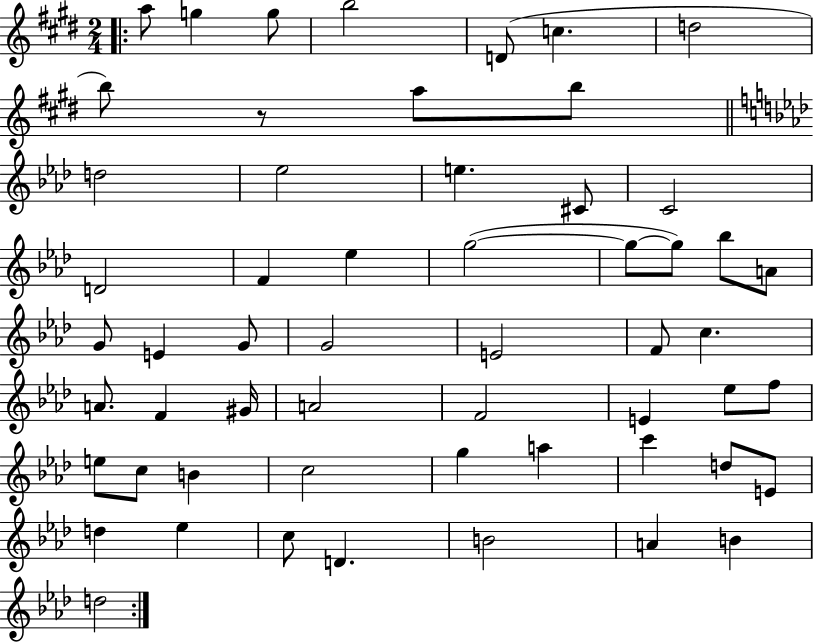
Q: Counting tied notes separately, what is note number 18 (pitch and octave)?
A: Eb5